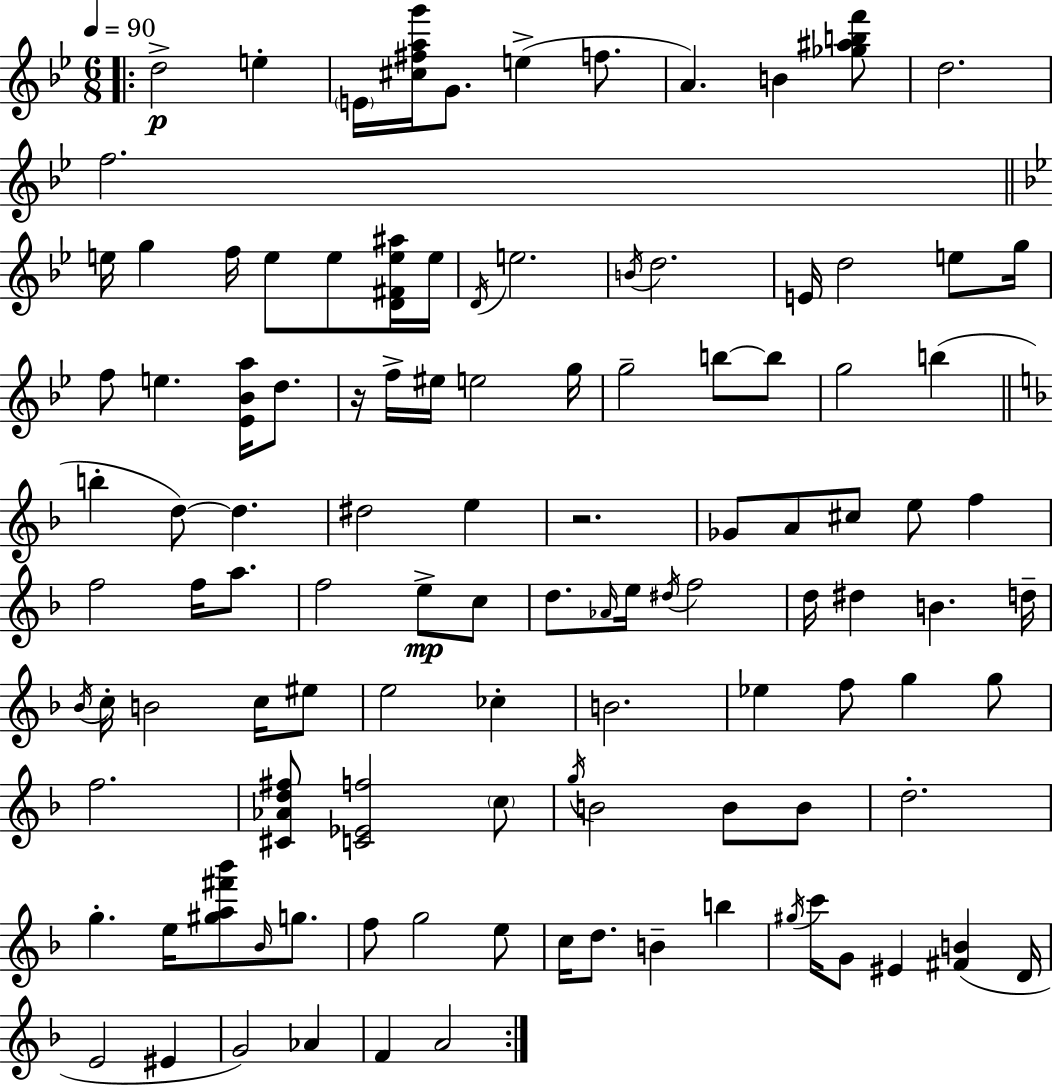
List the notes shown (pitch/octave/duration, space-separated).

D5/h E5/q E4/s [C#5,F#5,A5,G6]/s G4/e. E5/q F5/e. A4/q. B4/q [Gb5,A#5,B5,F6]/e D5/h. F5/h. E5/s G5/q F5/s E5/e E5/e [D4,F#4,E5,A#5]/s E5/s {D4/s} E5/h. {B4/s} D5/h. E4/s D5/h E5/e G5/s F5/e E5/q. [Eb4,Bb4,A5]/s D5/e. R/s F5/s E#5/s E5/h G5/s G5/h B5/e B5/e G5/h B5/q B5/q D5/e D5/q. D#5/h E5/q R/h. Gb4/e A4/e C#5/e E5/e F5/q F5/h F5/s A5/e. F5/h E5/e C5/e D5/e. {Ab4/s} E5/s {D#5/s} F5/h D5/s D#5/q B4/q. D5/s {Bb4/s} C5/s B4/h C5/s E#5/e E5/h Cb5/q B4/h. Eb5/q F5/e G5/q G5/e F5/h. [C#4,Ab4,D5,F#5]/e [C4,Eb4,F5]/h C5/e {G5/s} B4/h B4/e B4/e D5/h. G5/q. E5/s [G#5,A5,F#6,Bb6]/e {Bb4/s} G5/e. F5/e G5/h E5/e C5/s D5/e. B4/q B5/q {G#5/s} C6/s G4/e E#4/q [F#4,B4]/q D4/s E4/h E#4/q G4/h Ab4/q F4/q A4/h